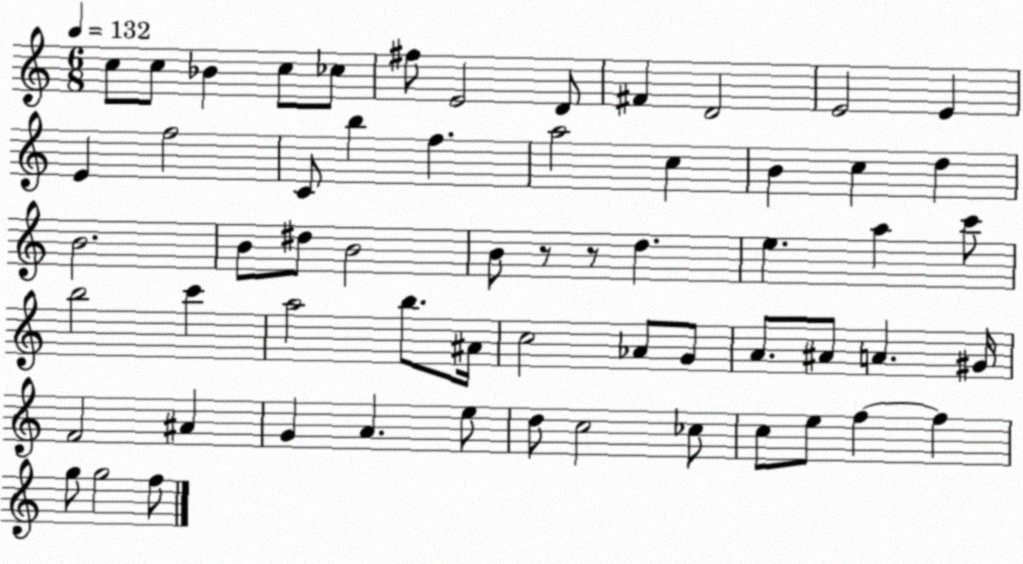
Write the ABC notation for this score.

X:1
T:
M:6/8
L:1/8
Q:1/4=132
K:C
c c _B2 c _c | ^f E4 D | ^F2 D4 | E4 E2 |
E2 f4 | C b2 f3 | a4 c2 | B2 c2 d2 |
B6 | B ^d B4 | B z z d3 | e3 a2 c' |
b4 c'2 | a4 b3/2 ^A/2 | c4 _A G | A3/2 ^A =A3 ^G/2 |
F4 ^A2 | G2 A3 e | d c4 _c | c e f2- f2 |
g g4 f |]